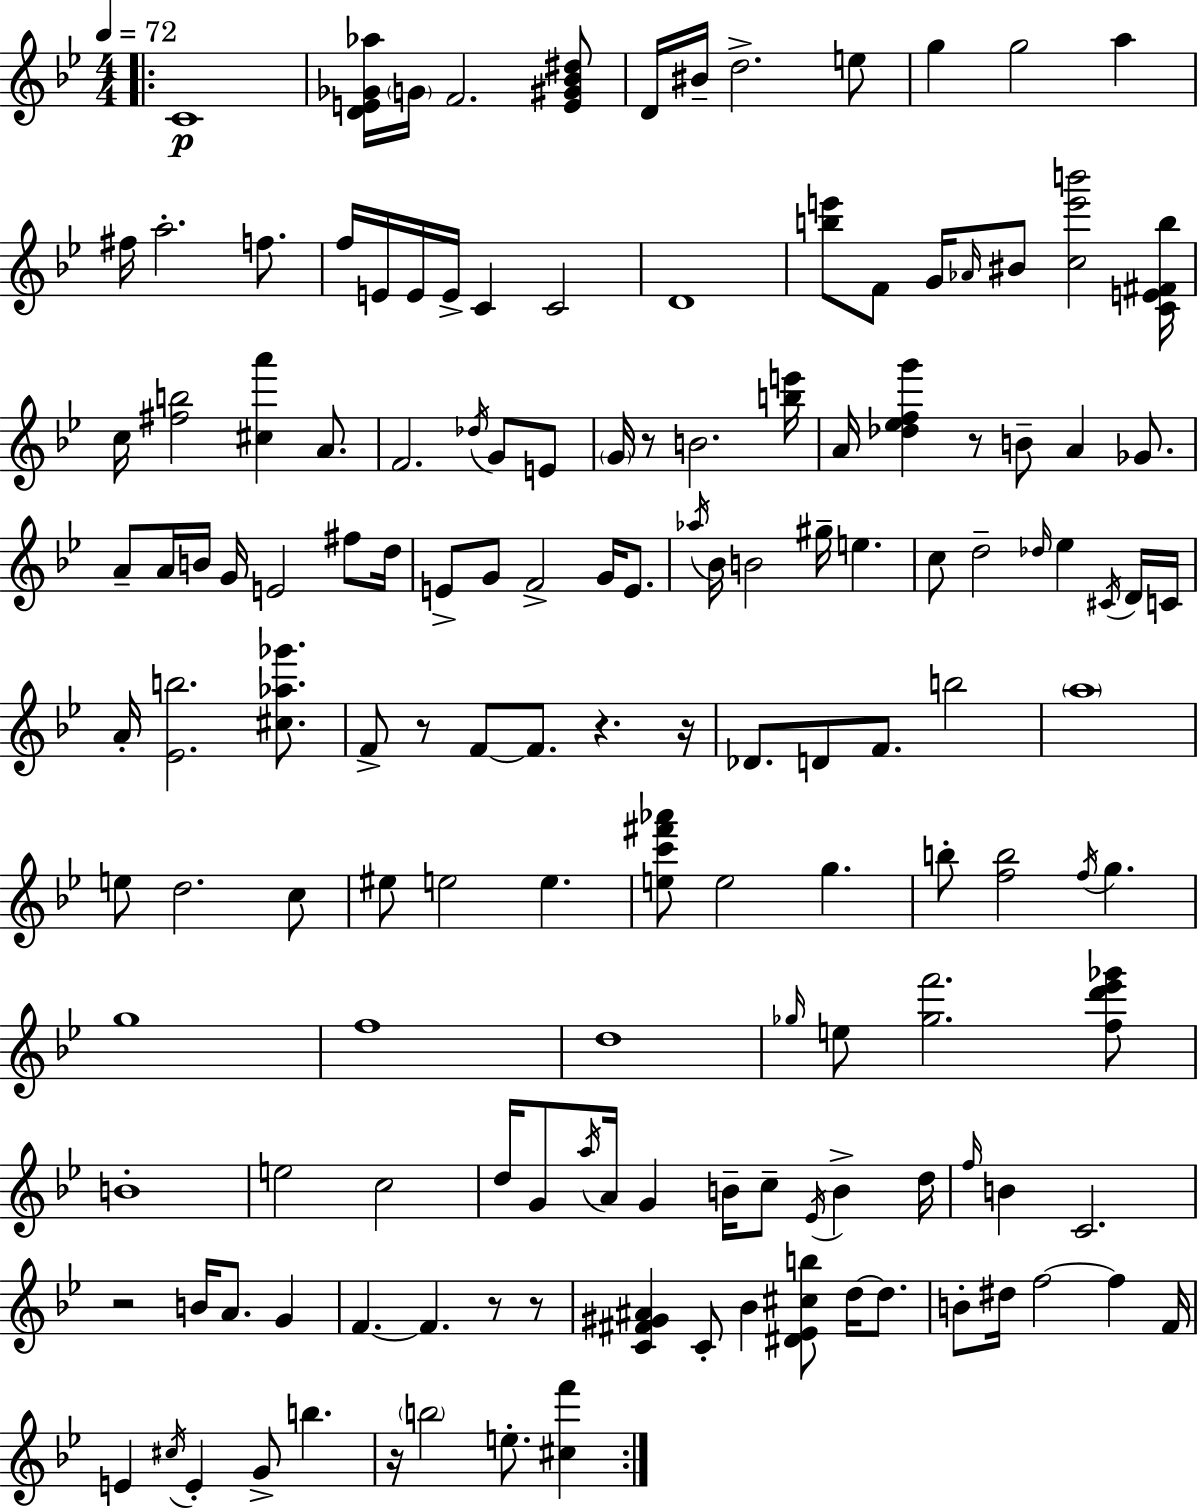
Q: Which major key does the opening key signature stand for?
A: Bb major